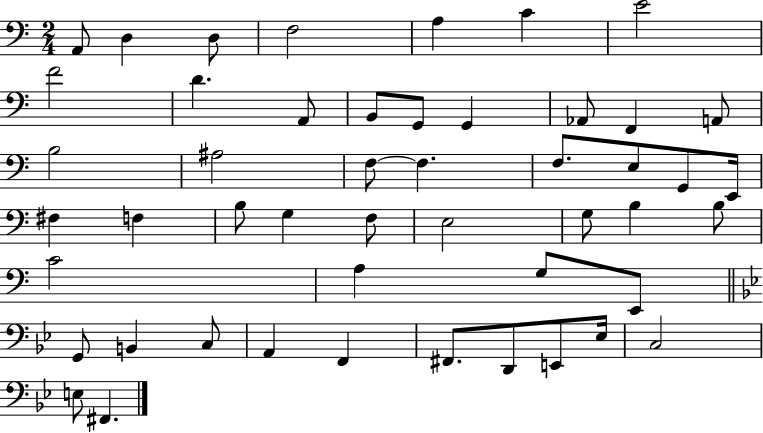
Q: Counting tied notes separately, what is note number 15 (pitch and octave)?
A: F2